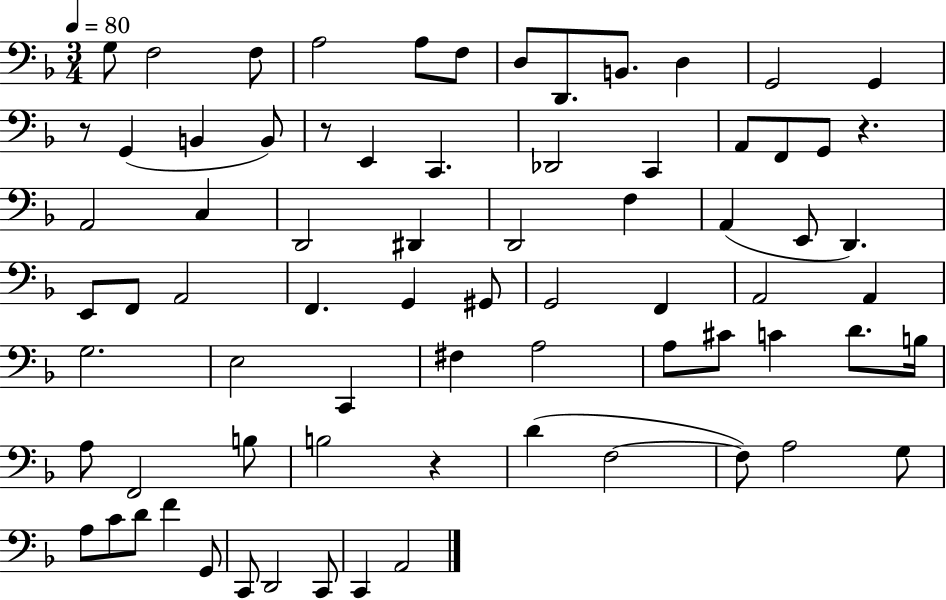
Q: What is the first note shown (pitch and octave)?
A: G3